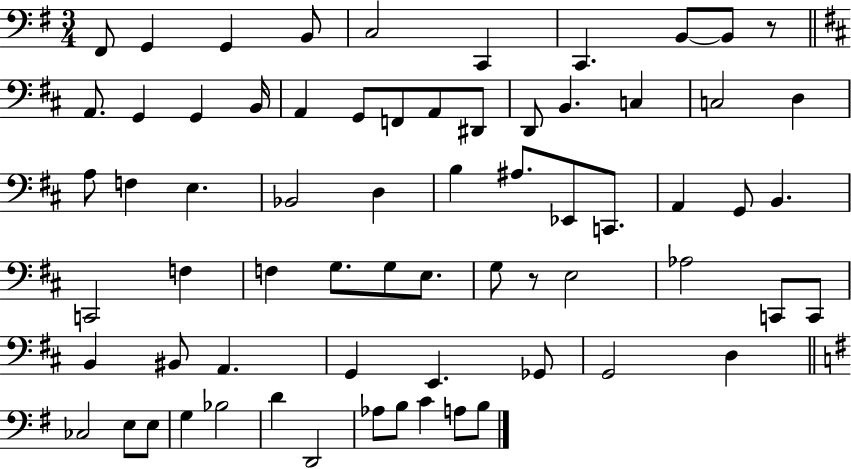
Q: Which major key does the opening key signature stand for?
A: G major